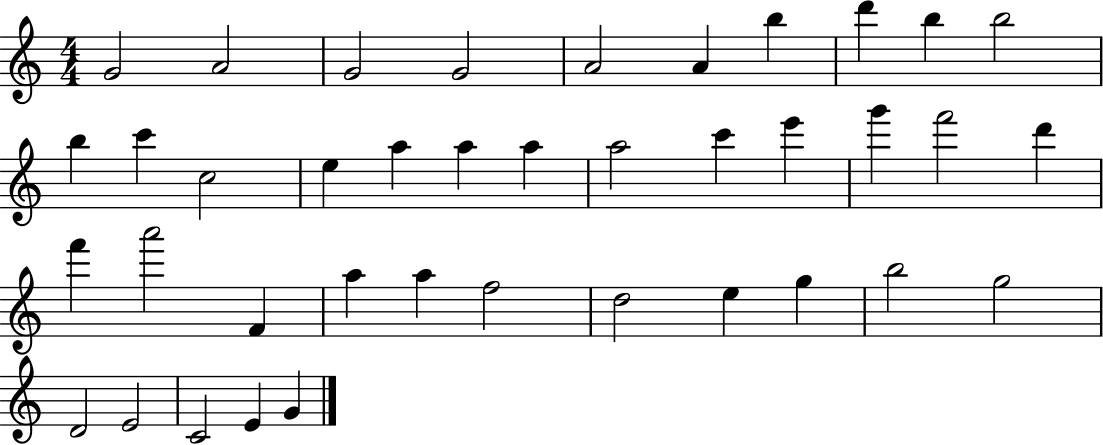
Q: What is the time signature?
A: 4/4